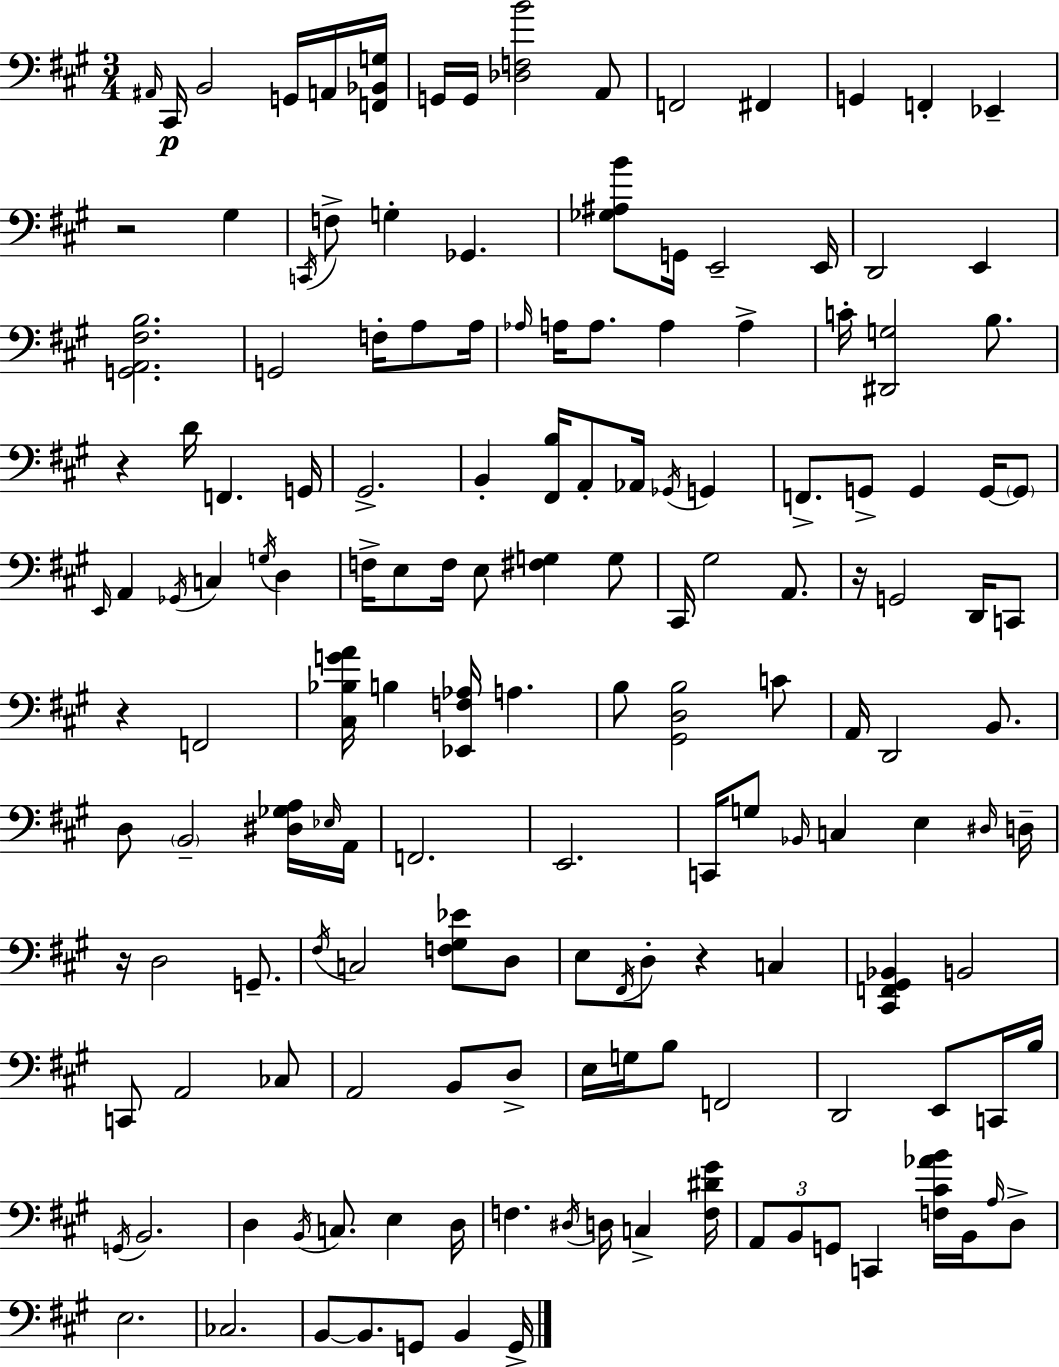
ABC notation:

X:1
T:
M:3/4
L:1/8
K:A clef=bass
{^A,,/2} !p!C,,/2 B,,4 =G,,/2 =A,,/2 [=F,,_B,,=G,]/2 | =G,,/2 =G,,/2 [_D,=F,B]4 A,, | =F,,4 ^F,,2 | =G,,2 .=F,,2 !tenuto!_E,,2 |
z4 G,2 | {/=C,,/2} !accent!=F, .=G,2 _G,,3 | [_G,^A,B] =G,,/2 !tenuto!E,,4 E,,/2 | D,,4 E,,2 |
[=G,,A,,F,B,]6 | =G,,4 .=F,/2 A, A,/2 | {_A,/2} =A,/2 =A,3/2 =A,2 !accent!=A,2 | .=C/2 [^D,,=G,]4 B,3/2 |
z2 D/2 =F,,3 =G,,/2 | !accent!G,,6 | .B,,2 [F,,B,]/2 .A,, _A,,/2 {/_G,,/2} =G,,2 | !accent!=F,,3/2 !accent!=G,, =G,,2 =G,,/2- =G,, |
{E,,/2} A,,2 {/_G,,/2} =C,2 {/=G,/2} D,2 | !accent!=F,/2 E, =F,/2 E, [^F,=G,]2 =G, | C,,/2 G,4 A,,3/2 | z/2 =G,,4 D,,/2 =C,, |
z2 =F,,4 | [C,_B,=GA]/2 =B,2 [_E,,=F,_A,]/2 =A,3 | B, [G,,D,B,]4 =C | A,,/2 D,,4 B,,3/2 |
D, !tenuto!B,,4 [^D,_G,A,]/2 {_E,/2} A,,/2 | =F,,6 | E,,6 | =C,,/2 =G, {_B,,/2} =C,2 E,2 {^D,/2} !tenuto!=D,/2 |
z/2 D,4 !tenuto!=G,,3/2 | {/F,/2} =C,4 [=F,G,_E] D, | E, {/F,,/2} .D, z2 =C,2 | [C,,=F,,G,,_B,,]2 =B,,4 |
=C,, A,,4 _C, | A,,4 B,, !accent!D, | E,/2 =G,/2 B, =F,,4 | D,,4 E,, =C,,/2 B,/2 |
{/=G,,/2} B,,6 | D,2 {/B,,/2} =C,3/2 E,2 D,/2 | =F,3 {/^D,/2} =D,/2 !accent!=C,2 [=F,^DG]/2 | (3A,, B,, =G,, =C,,2 [=F,^C_AB]/2 B,,/2 {=A,/2} !accent!D, |
E,6 | _C,6 | B,,- B,,3/2 =G,, B,,2 !accent!=G,,/2 |]